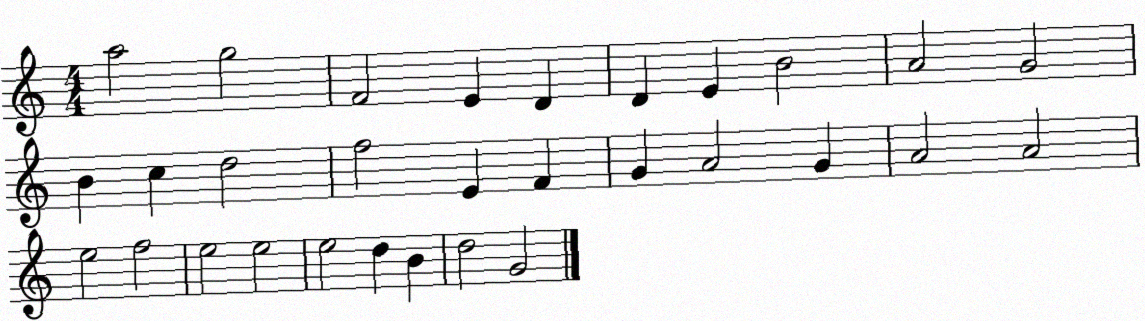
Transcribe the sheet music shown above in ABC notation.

X:1
T:
M:4/4
L:1/8
K:C
a4 g4 | F4 E2 D2 | D2 E2 B4 | A4 G4 |
B2 c2 d4 | f4 E2 F2 | G2 A4 G2 | A4 A4 |
e4 f4 | e4 e4 | e4 d2 B2 | d4 G4 |]